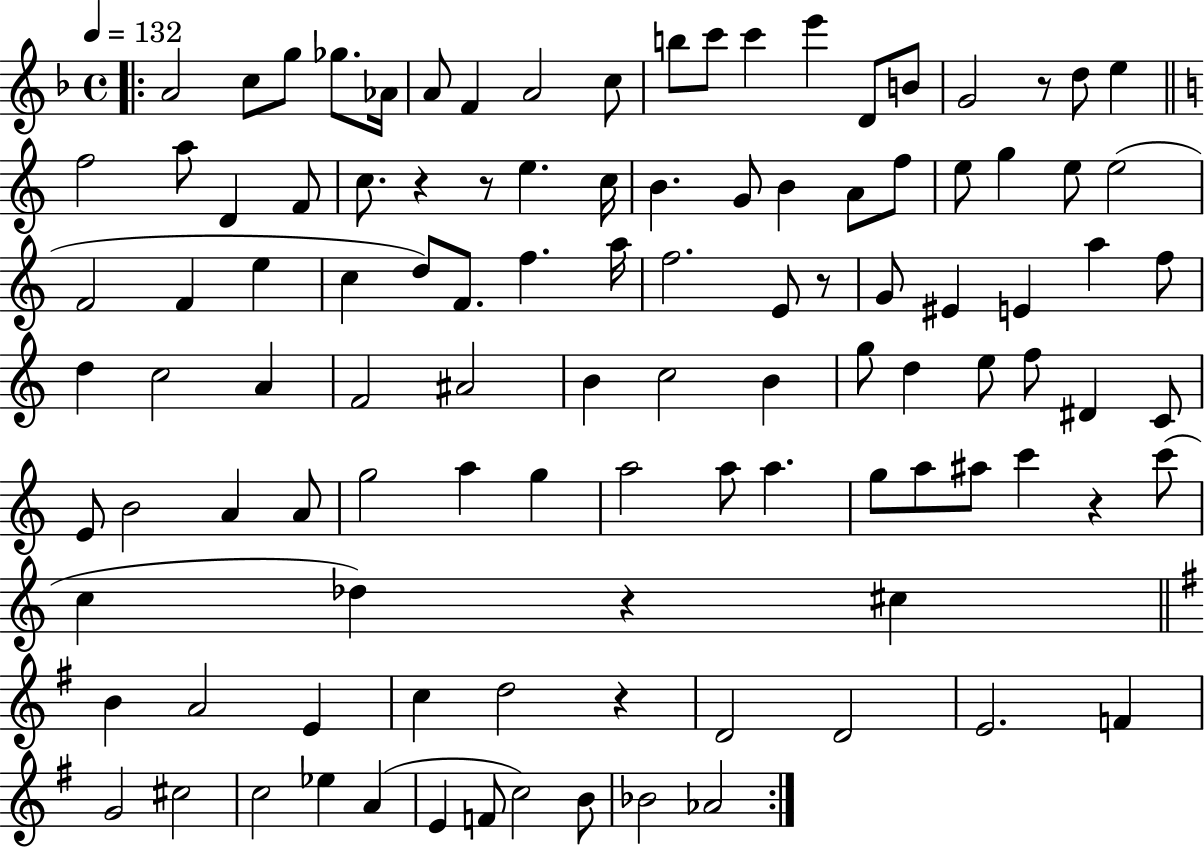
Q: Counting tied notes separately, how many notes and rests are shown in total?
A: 108